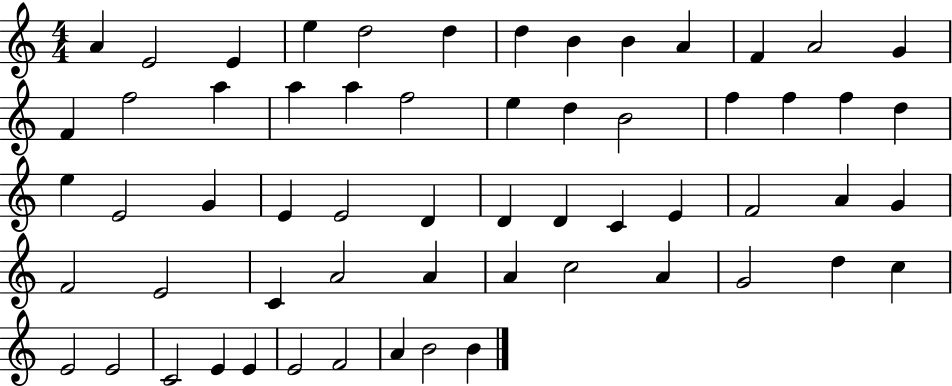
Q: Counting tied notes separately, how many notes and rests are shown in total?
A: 60